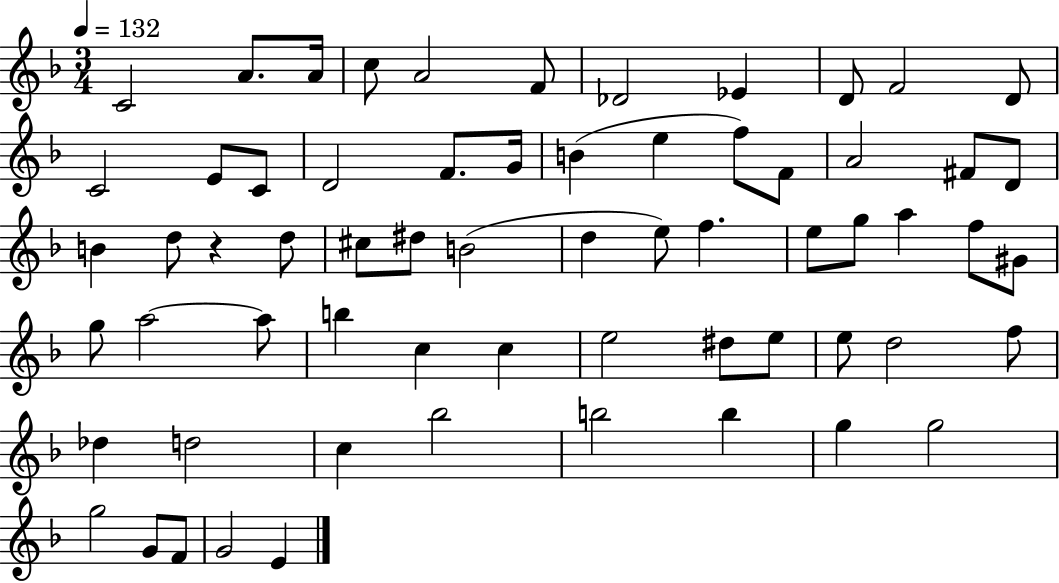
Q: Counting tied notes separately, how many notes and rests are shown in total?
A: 64